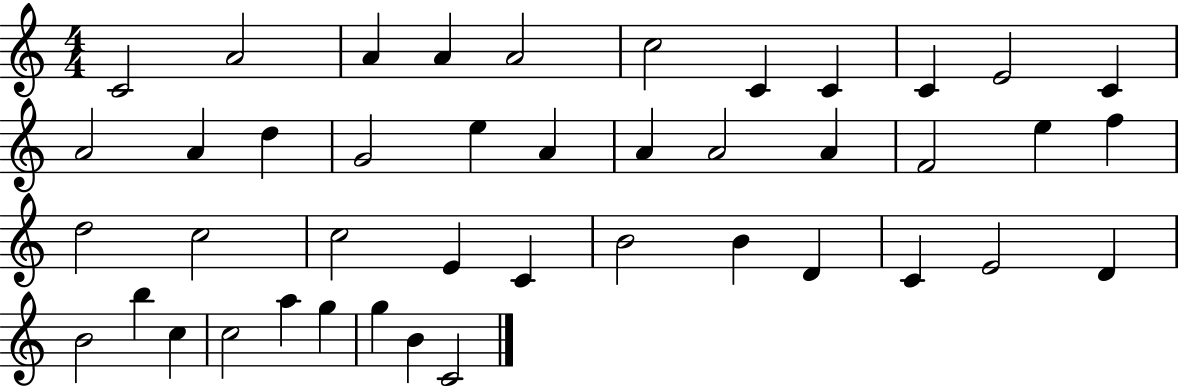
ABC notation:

X:1
T:
M:4/4
L:1/8
K:C
C4 A4 | A2 A2 A4 | c4 C2 C2 | C2 E4 C2 |
A4 A2 d2 | G4 e2 A2 | A2 A4 A2 | F4 e2 f2 |
d4 c4 | c4 E2 C2 | B4 B2 D2 | C2 E4 D2 |
B4 b2 c2 | c4 a2 g2 | g2 B2 C4 |]